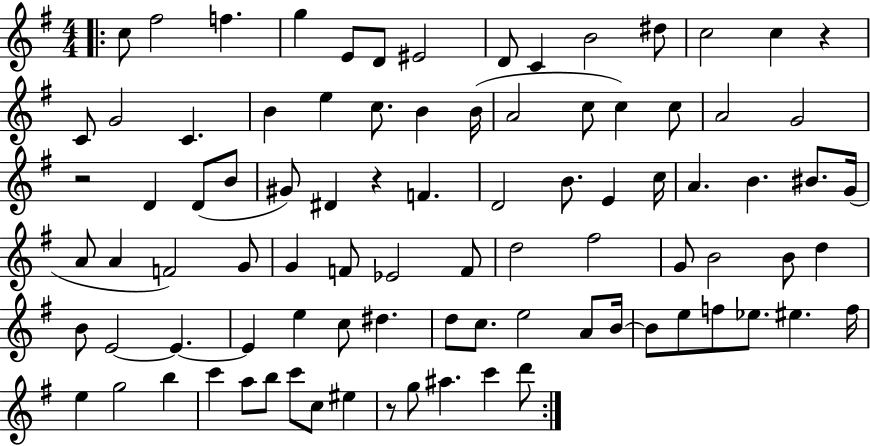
X:1
T:
M:4/4
L:1/8
K:G
|: c f4 =f3 | g2 E D ^E4 | D C2 B4 ^d | c4 c2 z2 |
C G4 C3 | B2 e2 c3/2 B2 (B/2 | A4 c c2) c | A4 G4 |
z4 D2 (D B | ^G) ^D2 z2 =F3 | D4 B3/2 E2 c/2 | A3 B3 ^B3/2 (G/2 |
A A2 =F4) G | G2 =F _E4 =F | d4 f4 | G B4 B d2 |
B E4- E3- | E2 e2 c ^d3 | d c3/2 e4 A B/2- | B e =f _e3/2 ^e3 =f/2 |
e2 g4 b2 | c'2 a b c' c ^e2 | z g ^a3 c'2 d' :|